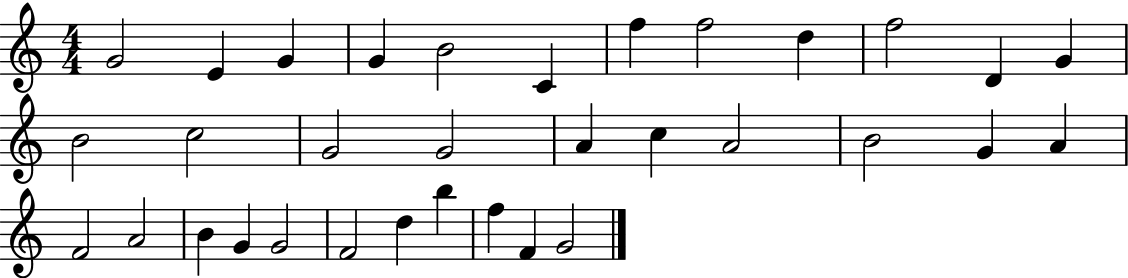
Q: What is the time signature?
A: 4/4